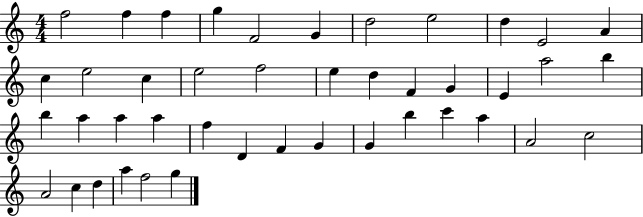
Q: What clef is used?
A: treble